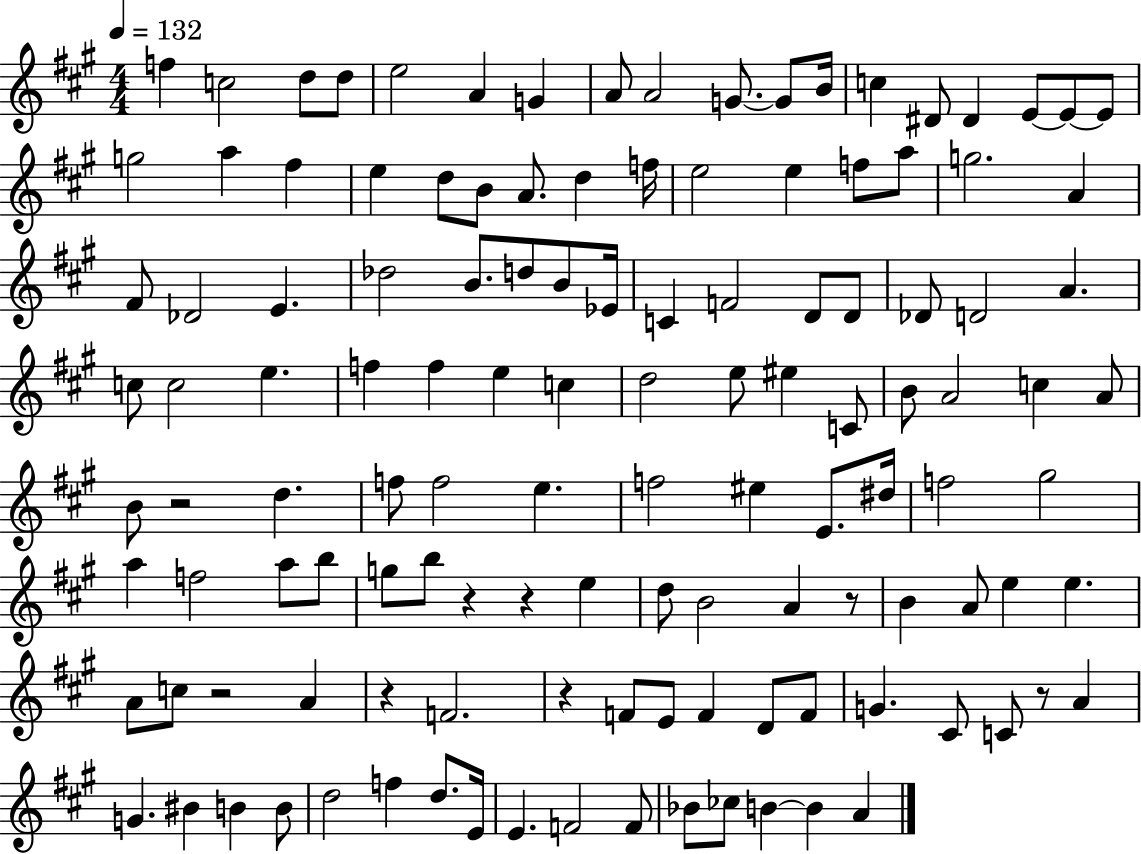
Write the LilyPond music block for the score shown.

{
  \clef treble
  \numericTimeSignature
  \time 4/4
  \key a \major
  \tempo 4 = 132
  f''4 c''2 d''8 d''8 | e''2 a'4 g'4 | a'8 a'2 g'8.~ g'8 b'16 | c''4 dis'8 dis'4 e'8~ e'8~ e'8 | \break g''2 a''4 fis''4 | e''4 d''8 b'8 a'8. d''4 f''16 | e''2 e''4 f''8 a''8 | g''2. a'4 | \break fis'8 des'2 e'4. | des''2 b'8. d''8 b'8 ees'16 | c'4 f'2 d'8 d'8 | des'8 d'2 a'4. | \break c''8 c''2 e''4. | f''4 f''4 e''4 c''4 | d''2 e''8 eis''4 c'8 | b'8 a'2 c''4 a'8 | \break b'8 r2 d''4. | f''8 f''2 e''4. | f''2 eis''4 e'8. dis''16 | f''2 gis''2 | \break a''4 f''2 a''8 b''8 | g''8 b''8 r4 r4 e''4 | d''8 b'2 a'4 r8 | b'4 a'8 e''4 e''4. | \break a'8 c''8 r2 a'4 | r4 f'2. | r4 f'8 e'8 f'4 d'8 f'8 | g'4. cis'8 c'8 r8 a'4 | \break g'4. bis'4 b'4 b'8 | d''2 f''4 d''8. e'16 | e'4. f'2 f'8 | bes'8 ces''8 b'4~ b'4 a'4 | \break \bar "|."
}